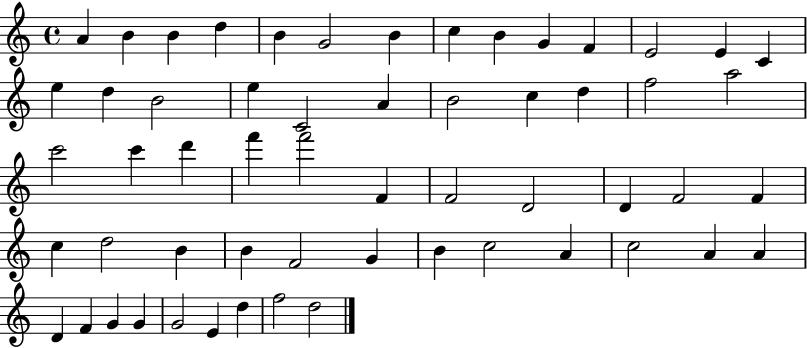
{
  \clef treble
  \time 4/4
  \defaultTimeSignature
  \key c \major
  a'4 b'4 b'4 d''4 | b'4 g'2 b'4 | c''4 b'4 g'4 f'4 | e'2 e'4 c'4 | \break e''4 d''4 b'2 | e''4 c'2 a'4 | b'2 c''4 d''4 | f''2 a''2 | \break c'''2 c'''4 d'''4 | f'''4 f'''2 f'4 | f'2 d'2 | d'4 f'2 f'4 | \break c''4 d''2 b'4 | b'4 f'2 g'4 | b'4 c''2 a'4 | c''2 a'4 a'4 | \break d'4 f'4 g'4 g'4 | g'2 e'4 d''4 | f''2 d''2 | \bar "|."
}